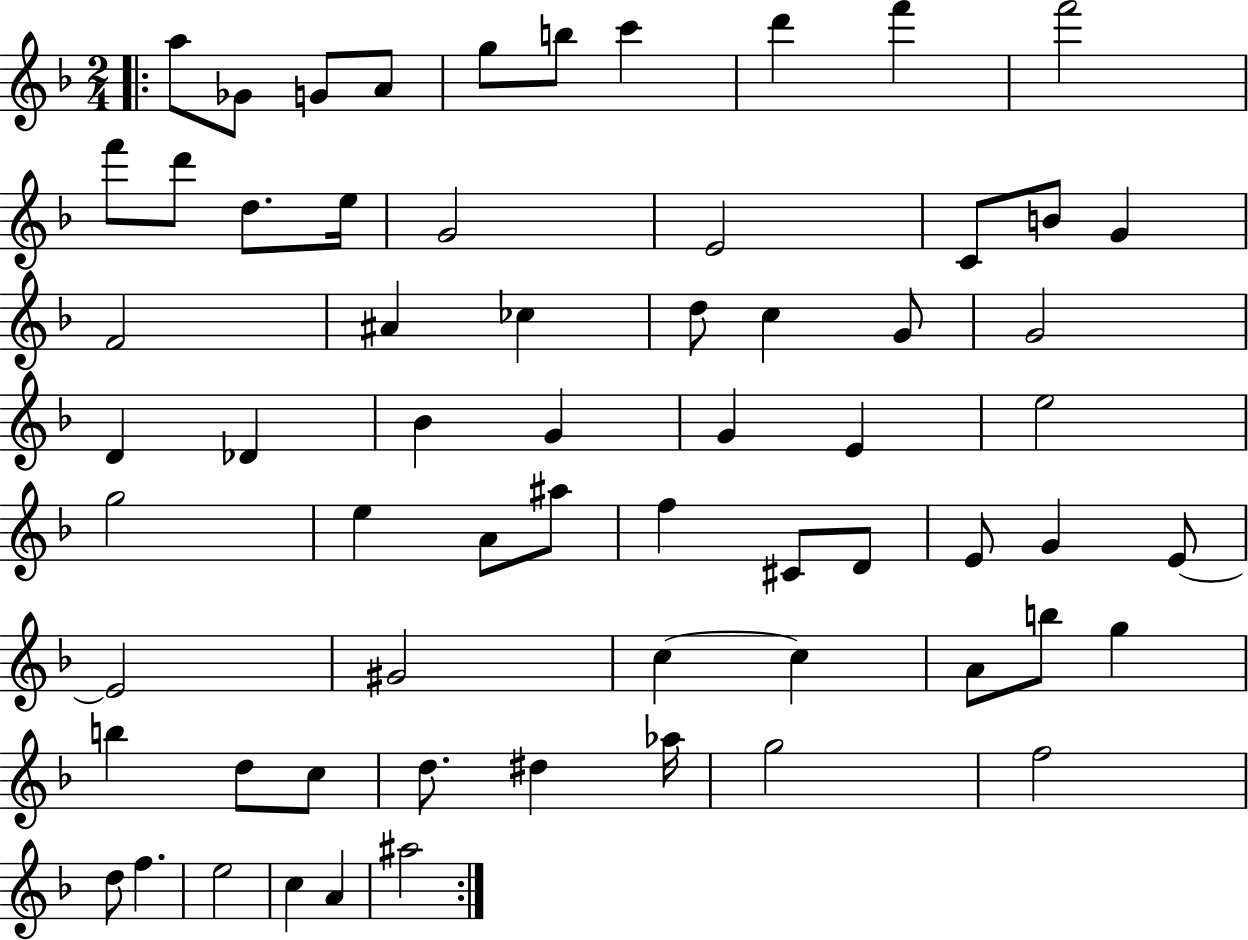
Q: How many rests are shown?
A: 0